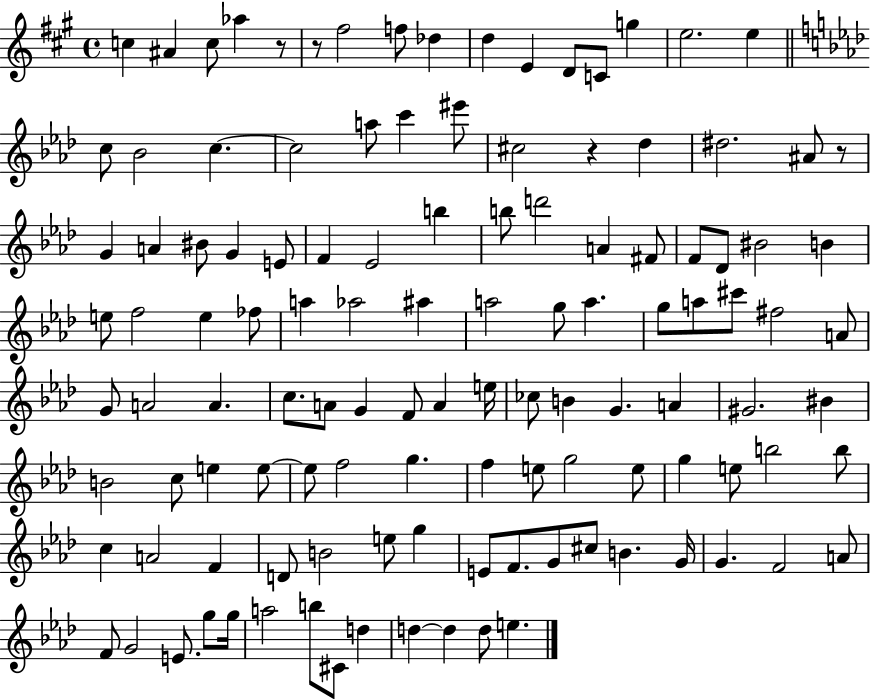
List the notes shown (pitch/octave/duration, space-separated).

C5/q A#4/q C5/e Ab5/q R/e R/e F#5/h F5/e Db5/q D5/q E4/q D4/e C4/e G5/q E5/h. E5/q C5/e Bb4/h C5/q. C5/h A5/e C6/q E#6/e C#5/h R/q Db5/q D#5/h. A#4/e R/e G4/q A4/q B#4/e G4/q E4/e F4/q Eb4/h B5/q B5/e D6/h A4/q F#4/e F4/e Db4/e B#4/h B4/q E5/e F5/h E5/q Fb5/e A5/q Ab5/h A#5/q A5/h G5/e A5/q. G5/e A5/e C#6/e F#5/h A4/e G4/e A4/h A4/q. C5/e. A4/e G4/q F4/e A4/q E5/s Cb5/e B4/q G4/q. A4/q G#4/h. B#4/q B4/h C5/e E5/q E5/e E5/e F5/h G5/q. F5/q E5/e G5/h E5/e G5/q E5/e B5/h B5/e C5/q A4/h F4/q D4/e B4/h E5/e G5/q E4/e F4/e. G4/e C#5/e B4/q. G4/s G4/q. F4/h A4/e F4/e G4/h E4/e. G5/e G5/s A5/h B5/e C#4/e D5/q D5/q D5/q D5/e E5/q.